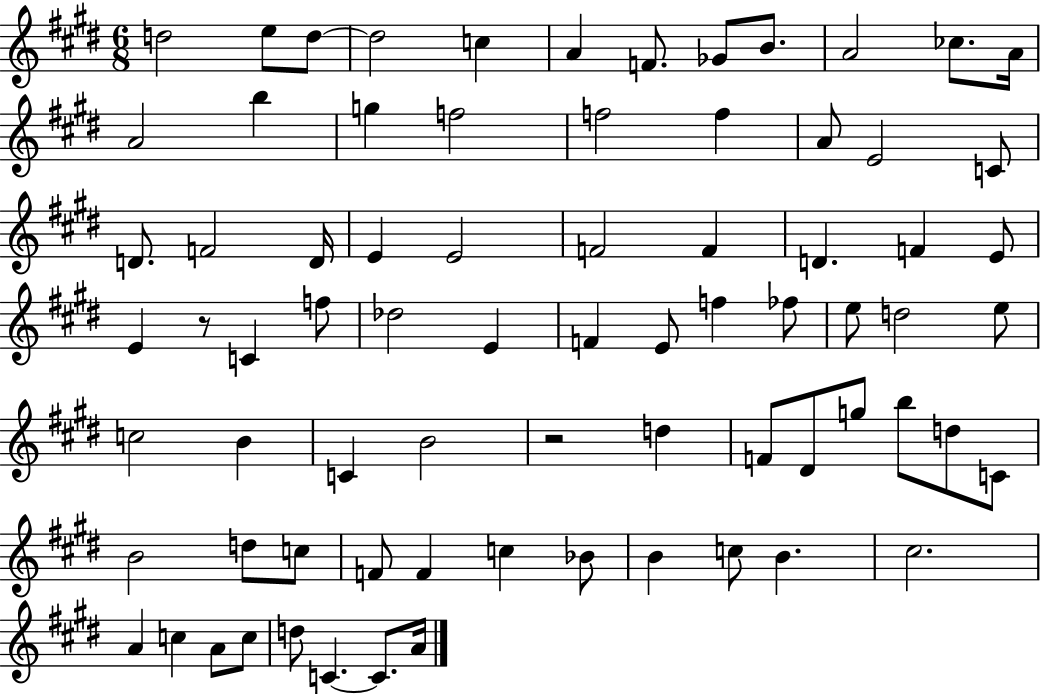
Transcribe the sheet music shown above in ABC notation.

X:1
T:
M:6/8
L:1/8
K:E
=d4 e =d- | =d4 =c2 | A2 =F3/2 _G B3/2 | A4 _c3/2 A/2 |
A4 b2 | =g2 =f4 | =f4 =f2 | A E4 =C |
=D3/2 =F4 =D/2 | E2 E4 | =F4 =F2 | =D3 =F2 E |
E2 z =C2 =f | _d4 E2 | =F2 E =f2 _f | e =d4 e |
=c4 B2 | =C2 B4 | z4 =d2 | =F D =g b =d =C |
B4 =d =c | =F =F2 =c2 _B | B2 =c B3 | c6 |
A2 =c2 A =c | =d =C3- =C3/2 A/2 |]